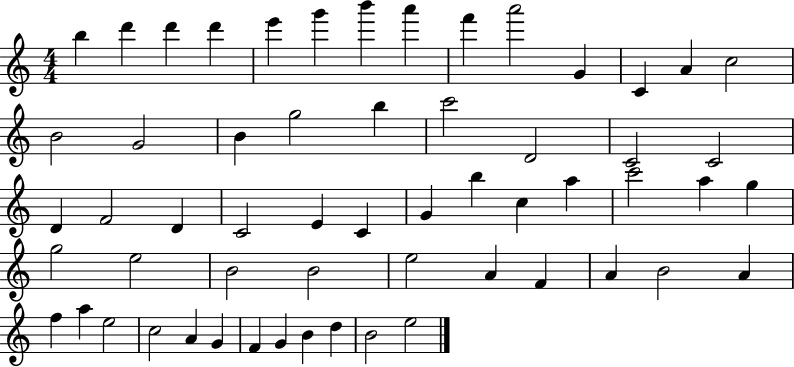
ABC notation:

X:1
T:
M:4/4
L:1/8
K:C
b2 d'2 d'2 d'2 | e'2 g'2 b'2 a'2 | f'2 a'4 G2 | C2 A2 c4 |
B4 G4 | B2 g4 b2 | c'4 D4 | C4 C4 |
D2 F4 D2 | C4 E2 C2 | G2 b2 c2 a2 | c'4 a2 g2 |
g4 e4 | B4 B4 | e4 A2 F2 | A2 B4 A2 |
f2 a2 e4 | c4 A2 G2 | F2 G2 B2 d2 | B4 e4 |]